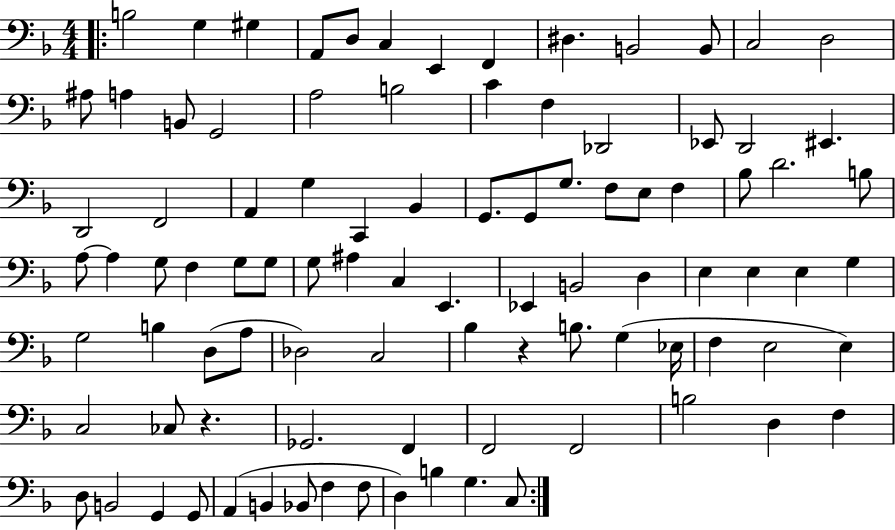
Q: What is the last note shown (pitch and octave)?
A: C3